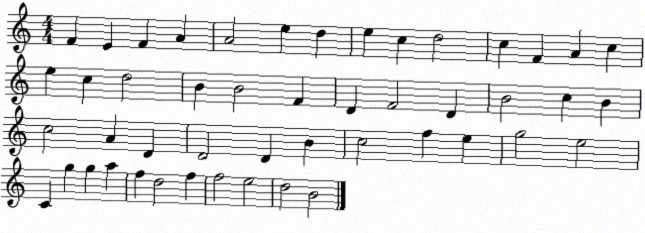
X:1
T:
M:4/4
L:1/8
K:C
F2 E2 F2 A2 | A4 e2 d2 | e2 c2 d4 | c2 F2 A2 c2 |
e2 c2 d4 | B2 B4 F2 | D2 F4 D2 | B4 c2 B2 |
c4 A2 D2 | D4 D2 B2 | c4 f2 e2 | g4 e4 |
C2 g2 g2 a2 | f2 d4 f2 | f4 e4 | d4 B4 |]